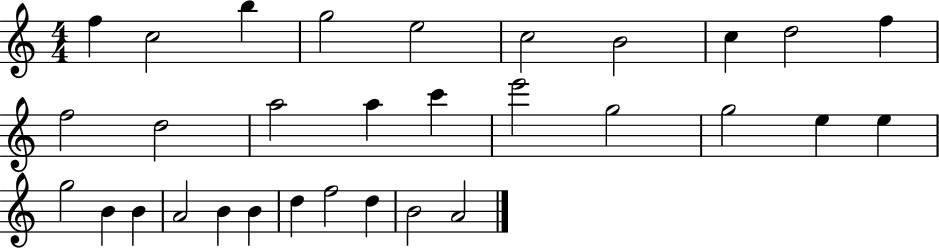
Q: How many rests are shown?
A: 0